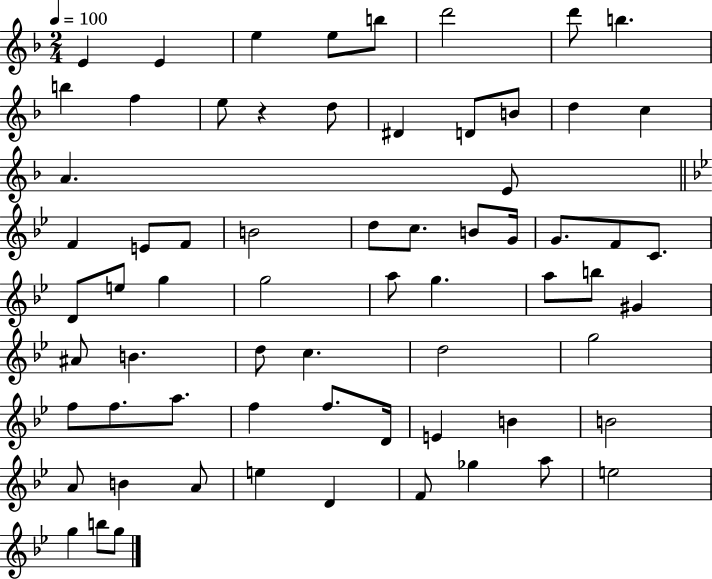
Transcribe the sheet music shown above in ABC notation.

X:1
T:
M:2/4
L:1/8
Q:1/4=100
K:F
E2 E2 | e2 e =b | d'4 | d' =b3 |
=b2 f2 | e z2 d | ^D2 =D =B | d2 c2 |
A3 E ||
K:Gm
F2 =E F | =B4 | d c3/2 =B G/2 | G3/2 F C3/2 |
D =e g2 | g4 | a g3 | a =b ^G2 |
^A =B3 | d c3 | d4 | g4 |
f f3/2 a3/2 | f2 f3/2 D/2 | =E2 =B2 | =B4 |
A =B2 A | =e2 D2 | F _g2 a | =e4 |
g2 =b g |]